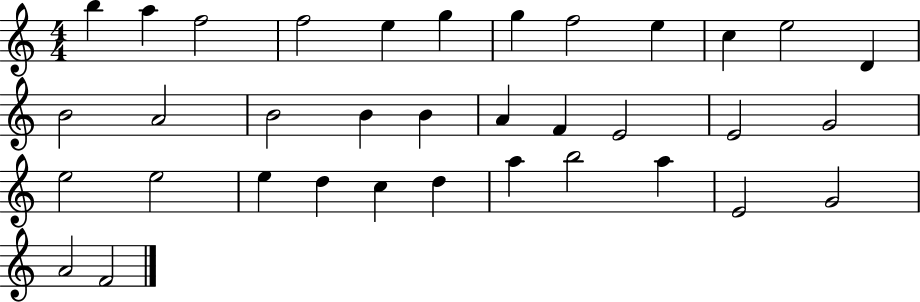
{
  \clef treble
  \numericTimeSignature
  \time 4/4
  \key c \major
  b''4 a''4 f''2 | f''2 e''4 g''4 | g''4 f''2 e''4 | c''4 e''2 d'4 | \break b'2 a'2 | b'2 b'4 b'4 | a'4 f'4 e'2 | e'2 g'2 | \break e''2 e''2 | e''4 d''4 c''4 d''4 | a''4 b''2 a''4 | e'2 g'2 | \break a'2 f'2 | \bar "|."
}